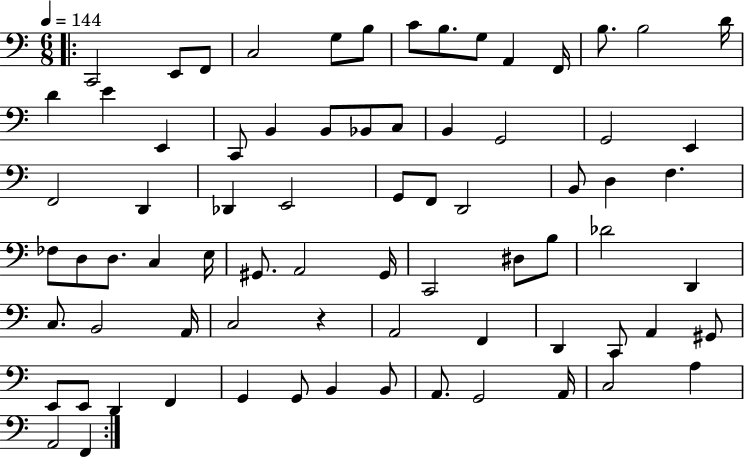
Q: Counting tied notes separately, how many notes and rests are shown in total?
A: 75